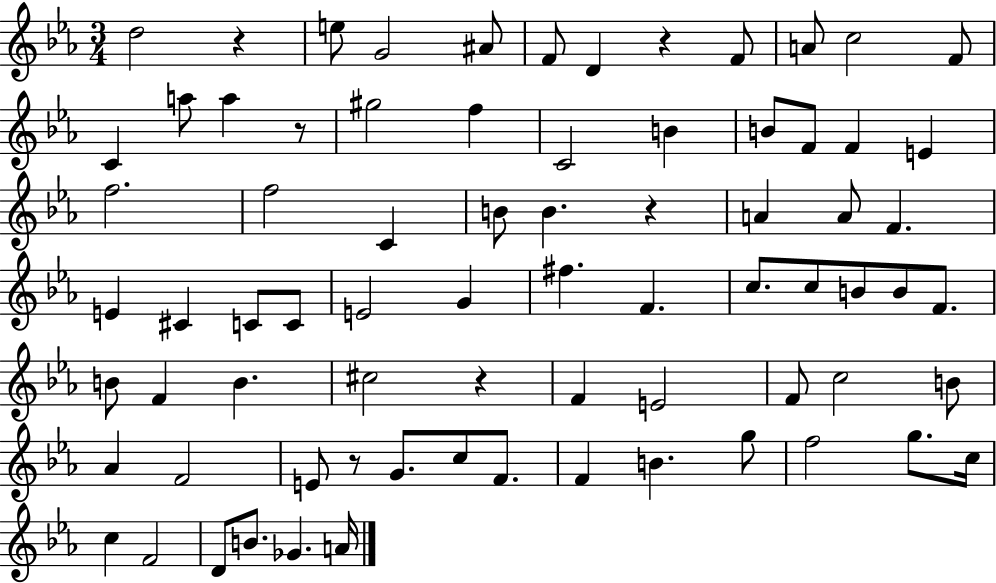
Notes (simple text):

D5/h R/q E5/e G4/h A#4/e F4/e D4/q R/q F4/e A4/e C5/h F4/e C4/q A5/e A5/q R/e G#5/h F5/q C4/h B4/q B4/e F4/e F4/q E4/q F5/h. F5/h C4/q B4/e B4/q. R/q A4/q A4/e F4/q. E4/q C#4/q C4/e C4/e E4/h G4/q F#5/q. F4/q. C5/e. C5/e B4/e B4/e F4/e. B4/e F4/q B4/q. C#5/h R/q F4/q E4/h F4/e C5/h B4/e Ab4/q F4/h E4/e R/e G4/e. C5/e F4/e. F4/q B4/q. G5/e F5/h G5/e. C5/s C5/q F4/h D4/e B4/e. Gb4/q. A4/s